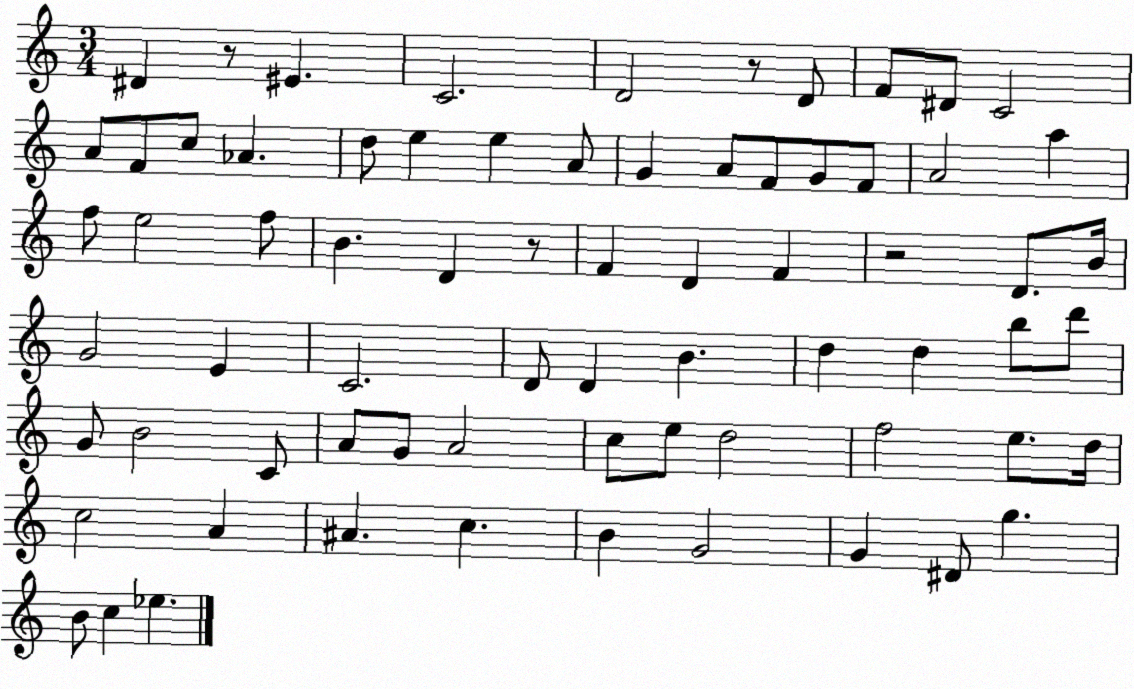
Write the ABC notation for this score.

X:1
T:
M:3/4
L:1/8
K:C
^D2 z ^E3 | C6 | D4 z D | F ^D C4 |
A F c _A3 | d e2 e2 A | G2 A F G F | A4 a2 |
f e4 f | B3 D2 z | F2 D2 F2 | z4 D3/2 B/2 |
G4 E2 | C6 | D D2 B3 | d2 d2 b d' |
G B4 C | A G A4 | c e d4 | f4 e3/2 d/2 |
c4 A2 | ^A3 c3 | B2 G4 | G2 ^D g3 |
B c2 _e3 |]